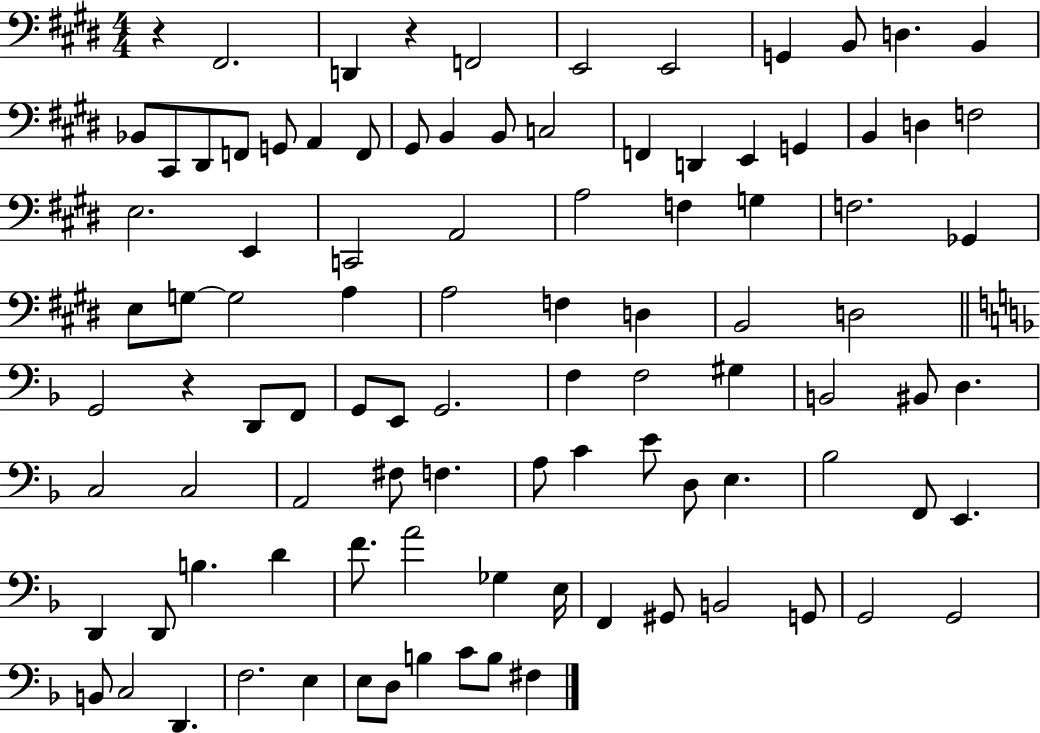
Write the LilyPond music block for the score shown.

{
  \clef bass
  \numericTimeSignature
  \time 4/4
  \key e \major
  r4 fis,2. | d,4 r4 f,2 | e,2 e,2 | g,4 b,8 d4. b,4 | \break bes,8 cis,8 dis,8 f,8 g,8 a,4 f,8 | gis,8 b,4 b,8 c2 | f,4 d,4 e,4 g,4 | b,4 d4 f2 | \break e2. e,4 | c,2 a,2 | a2 f4 g4 | f2. ges,4 | \break e8 g8~ g2 a4 | a2 f4 d4 | b,2 d2 | \bar "||" \break \key f \major g,2 r4 d,8 f,8 | g,8 e,8 g,2. | f4 f2 gis4 | b,2 bis,8 d4. | \break c2 c2 | a,2 fis8 f4. | a8 c'4 e'8 d8 e4. | bes2 f,8 e,4. | \break d,4 d,8 b4. d'4 | f'8. a'2 ges4 e16 | f,4 gis,8 b,2 g,8 | g,2 g,2 | \break b,8 c2 d,4. | f2. e4 | e8 d8 b4 c'8 b8 fis4 | \bar "|."
}